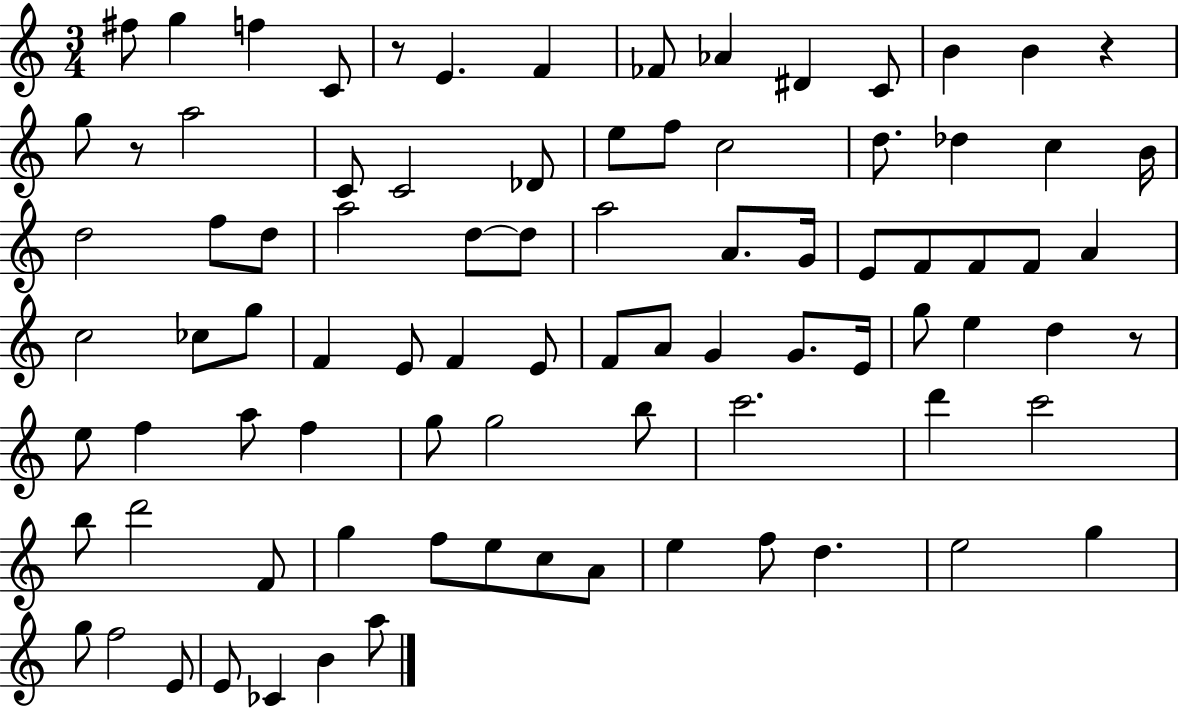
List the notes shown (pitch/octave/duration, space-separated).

F#5/e G5/q F5/q C4/e R/e E4/q. F4/q Fb4/e Ab4/q D#4/q C4/e B4/q B4/q R/q G5/e R/e A5/h C4/e C4/h Db4/e E5/e F5/e C5/h D5/e. Db5/q C5/q B4/s D5/h F5/e D5/e A5/h D5/e D5/e A5/h A4/e. G4/s E4/e F4/e F4/e F4/e A4/q C5/h Cb5/e G5/e F4/q E4/e F4/q E4/e F4/e A4/e G4/q G4/e. E4/s G5/e E5/q D5/q R/e E5/e F5/q A5/e F5/q G5/e G5/h B5/e C6/h. D6/q C6/h B5/e D6/h F4/e G5/q F5/e E5/e C5/e A4/e E5/q F5/e D5/q. E5/h G5/q G5/e F5/h E4/e E4/e Cb4/q B4/q A5/e